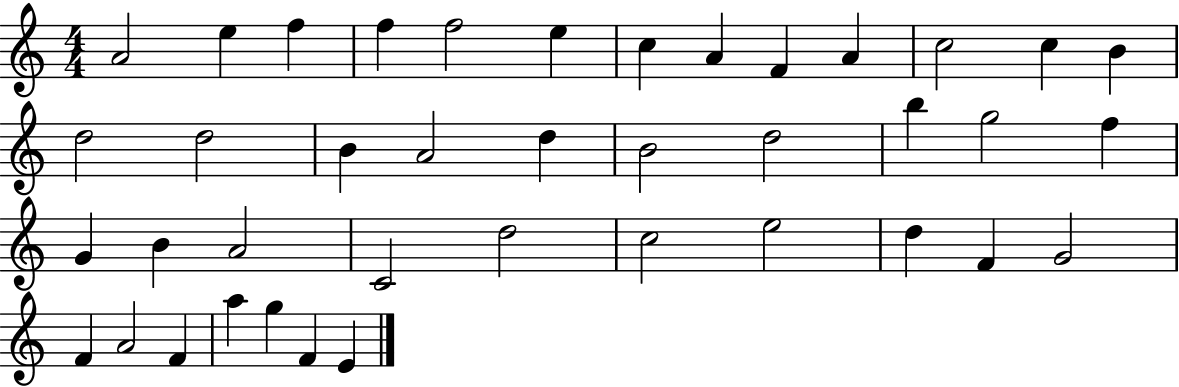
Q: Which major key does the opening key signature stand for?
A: C major